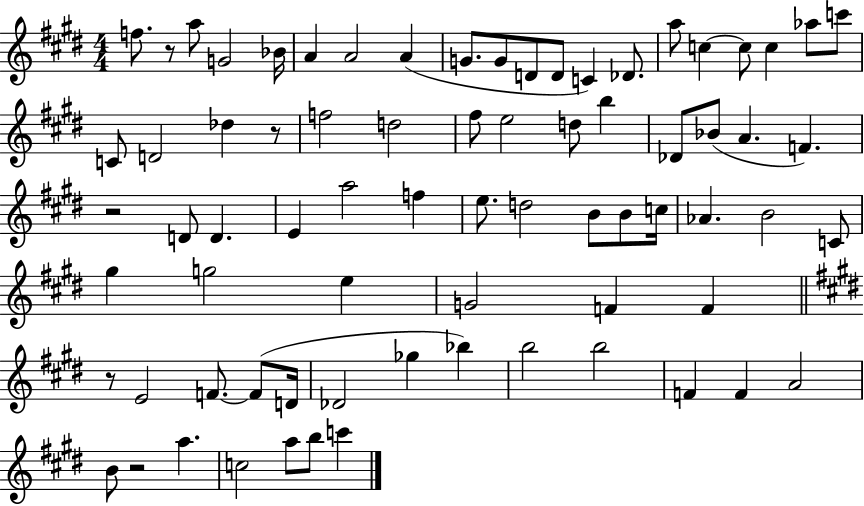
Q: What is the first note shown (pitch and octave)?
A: F5